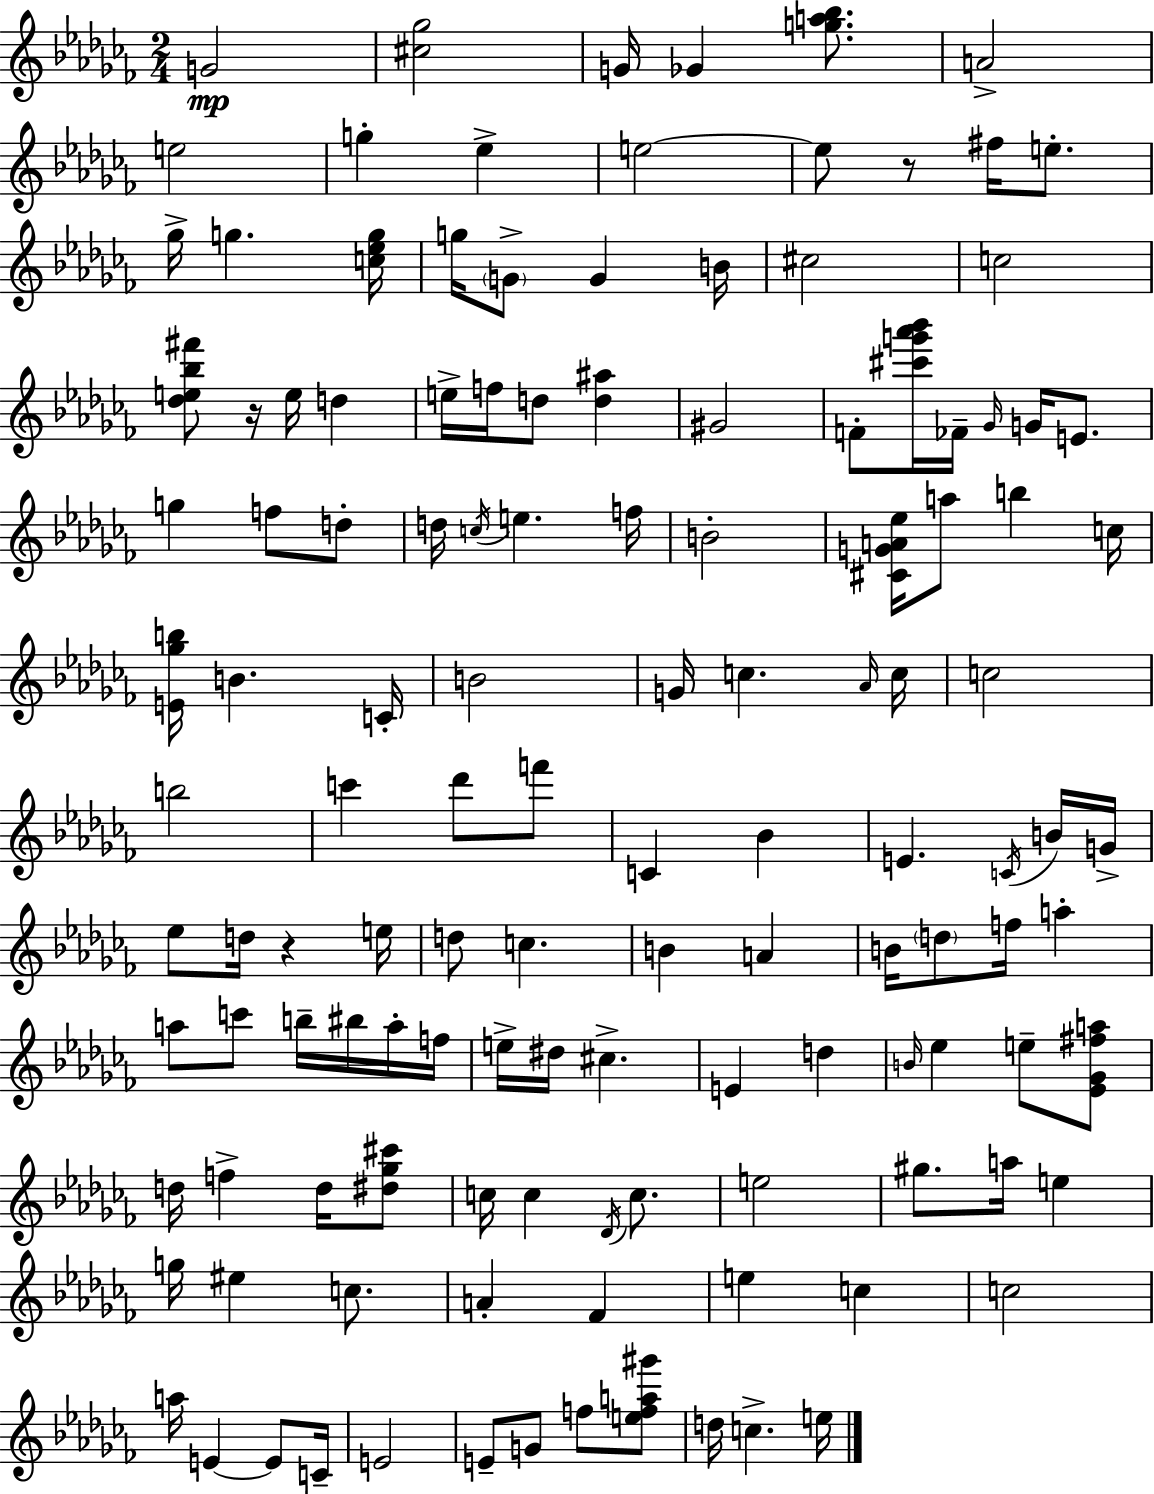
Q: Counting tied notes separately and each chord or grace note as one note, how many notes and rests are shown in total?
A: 128